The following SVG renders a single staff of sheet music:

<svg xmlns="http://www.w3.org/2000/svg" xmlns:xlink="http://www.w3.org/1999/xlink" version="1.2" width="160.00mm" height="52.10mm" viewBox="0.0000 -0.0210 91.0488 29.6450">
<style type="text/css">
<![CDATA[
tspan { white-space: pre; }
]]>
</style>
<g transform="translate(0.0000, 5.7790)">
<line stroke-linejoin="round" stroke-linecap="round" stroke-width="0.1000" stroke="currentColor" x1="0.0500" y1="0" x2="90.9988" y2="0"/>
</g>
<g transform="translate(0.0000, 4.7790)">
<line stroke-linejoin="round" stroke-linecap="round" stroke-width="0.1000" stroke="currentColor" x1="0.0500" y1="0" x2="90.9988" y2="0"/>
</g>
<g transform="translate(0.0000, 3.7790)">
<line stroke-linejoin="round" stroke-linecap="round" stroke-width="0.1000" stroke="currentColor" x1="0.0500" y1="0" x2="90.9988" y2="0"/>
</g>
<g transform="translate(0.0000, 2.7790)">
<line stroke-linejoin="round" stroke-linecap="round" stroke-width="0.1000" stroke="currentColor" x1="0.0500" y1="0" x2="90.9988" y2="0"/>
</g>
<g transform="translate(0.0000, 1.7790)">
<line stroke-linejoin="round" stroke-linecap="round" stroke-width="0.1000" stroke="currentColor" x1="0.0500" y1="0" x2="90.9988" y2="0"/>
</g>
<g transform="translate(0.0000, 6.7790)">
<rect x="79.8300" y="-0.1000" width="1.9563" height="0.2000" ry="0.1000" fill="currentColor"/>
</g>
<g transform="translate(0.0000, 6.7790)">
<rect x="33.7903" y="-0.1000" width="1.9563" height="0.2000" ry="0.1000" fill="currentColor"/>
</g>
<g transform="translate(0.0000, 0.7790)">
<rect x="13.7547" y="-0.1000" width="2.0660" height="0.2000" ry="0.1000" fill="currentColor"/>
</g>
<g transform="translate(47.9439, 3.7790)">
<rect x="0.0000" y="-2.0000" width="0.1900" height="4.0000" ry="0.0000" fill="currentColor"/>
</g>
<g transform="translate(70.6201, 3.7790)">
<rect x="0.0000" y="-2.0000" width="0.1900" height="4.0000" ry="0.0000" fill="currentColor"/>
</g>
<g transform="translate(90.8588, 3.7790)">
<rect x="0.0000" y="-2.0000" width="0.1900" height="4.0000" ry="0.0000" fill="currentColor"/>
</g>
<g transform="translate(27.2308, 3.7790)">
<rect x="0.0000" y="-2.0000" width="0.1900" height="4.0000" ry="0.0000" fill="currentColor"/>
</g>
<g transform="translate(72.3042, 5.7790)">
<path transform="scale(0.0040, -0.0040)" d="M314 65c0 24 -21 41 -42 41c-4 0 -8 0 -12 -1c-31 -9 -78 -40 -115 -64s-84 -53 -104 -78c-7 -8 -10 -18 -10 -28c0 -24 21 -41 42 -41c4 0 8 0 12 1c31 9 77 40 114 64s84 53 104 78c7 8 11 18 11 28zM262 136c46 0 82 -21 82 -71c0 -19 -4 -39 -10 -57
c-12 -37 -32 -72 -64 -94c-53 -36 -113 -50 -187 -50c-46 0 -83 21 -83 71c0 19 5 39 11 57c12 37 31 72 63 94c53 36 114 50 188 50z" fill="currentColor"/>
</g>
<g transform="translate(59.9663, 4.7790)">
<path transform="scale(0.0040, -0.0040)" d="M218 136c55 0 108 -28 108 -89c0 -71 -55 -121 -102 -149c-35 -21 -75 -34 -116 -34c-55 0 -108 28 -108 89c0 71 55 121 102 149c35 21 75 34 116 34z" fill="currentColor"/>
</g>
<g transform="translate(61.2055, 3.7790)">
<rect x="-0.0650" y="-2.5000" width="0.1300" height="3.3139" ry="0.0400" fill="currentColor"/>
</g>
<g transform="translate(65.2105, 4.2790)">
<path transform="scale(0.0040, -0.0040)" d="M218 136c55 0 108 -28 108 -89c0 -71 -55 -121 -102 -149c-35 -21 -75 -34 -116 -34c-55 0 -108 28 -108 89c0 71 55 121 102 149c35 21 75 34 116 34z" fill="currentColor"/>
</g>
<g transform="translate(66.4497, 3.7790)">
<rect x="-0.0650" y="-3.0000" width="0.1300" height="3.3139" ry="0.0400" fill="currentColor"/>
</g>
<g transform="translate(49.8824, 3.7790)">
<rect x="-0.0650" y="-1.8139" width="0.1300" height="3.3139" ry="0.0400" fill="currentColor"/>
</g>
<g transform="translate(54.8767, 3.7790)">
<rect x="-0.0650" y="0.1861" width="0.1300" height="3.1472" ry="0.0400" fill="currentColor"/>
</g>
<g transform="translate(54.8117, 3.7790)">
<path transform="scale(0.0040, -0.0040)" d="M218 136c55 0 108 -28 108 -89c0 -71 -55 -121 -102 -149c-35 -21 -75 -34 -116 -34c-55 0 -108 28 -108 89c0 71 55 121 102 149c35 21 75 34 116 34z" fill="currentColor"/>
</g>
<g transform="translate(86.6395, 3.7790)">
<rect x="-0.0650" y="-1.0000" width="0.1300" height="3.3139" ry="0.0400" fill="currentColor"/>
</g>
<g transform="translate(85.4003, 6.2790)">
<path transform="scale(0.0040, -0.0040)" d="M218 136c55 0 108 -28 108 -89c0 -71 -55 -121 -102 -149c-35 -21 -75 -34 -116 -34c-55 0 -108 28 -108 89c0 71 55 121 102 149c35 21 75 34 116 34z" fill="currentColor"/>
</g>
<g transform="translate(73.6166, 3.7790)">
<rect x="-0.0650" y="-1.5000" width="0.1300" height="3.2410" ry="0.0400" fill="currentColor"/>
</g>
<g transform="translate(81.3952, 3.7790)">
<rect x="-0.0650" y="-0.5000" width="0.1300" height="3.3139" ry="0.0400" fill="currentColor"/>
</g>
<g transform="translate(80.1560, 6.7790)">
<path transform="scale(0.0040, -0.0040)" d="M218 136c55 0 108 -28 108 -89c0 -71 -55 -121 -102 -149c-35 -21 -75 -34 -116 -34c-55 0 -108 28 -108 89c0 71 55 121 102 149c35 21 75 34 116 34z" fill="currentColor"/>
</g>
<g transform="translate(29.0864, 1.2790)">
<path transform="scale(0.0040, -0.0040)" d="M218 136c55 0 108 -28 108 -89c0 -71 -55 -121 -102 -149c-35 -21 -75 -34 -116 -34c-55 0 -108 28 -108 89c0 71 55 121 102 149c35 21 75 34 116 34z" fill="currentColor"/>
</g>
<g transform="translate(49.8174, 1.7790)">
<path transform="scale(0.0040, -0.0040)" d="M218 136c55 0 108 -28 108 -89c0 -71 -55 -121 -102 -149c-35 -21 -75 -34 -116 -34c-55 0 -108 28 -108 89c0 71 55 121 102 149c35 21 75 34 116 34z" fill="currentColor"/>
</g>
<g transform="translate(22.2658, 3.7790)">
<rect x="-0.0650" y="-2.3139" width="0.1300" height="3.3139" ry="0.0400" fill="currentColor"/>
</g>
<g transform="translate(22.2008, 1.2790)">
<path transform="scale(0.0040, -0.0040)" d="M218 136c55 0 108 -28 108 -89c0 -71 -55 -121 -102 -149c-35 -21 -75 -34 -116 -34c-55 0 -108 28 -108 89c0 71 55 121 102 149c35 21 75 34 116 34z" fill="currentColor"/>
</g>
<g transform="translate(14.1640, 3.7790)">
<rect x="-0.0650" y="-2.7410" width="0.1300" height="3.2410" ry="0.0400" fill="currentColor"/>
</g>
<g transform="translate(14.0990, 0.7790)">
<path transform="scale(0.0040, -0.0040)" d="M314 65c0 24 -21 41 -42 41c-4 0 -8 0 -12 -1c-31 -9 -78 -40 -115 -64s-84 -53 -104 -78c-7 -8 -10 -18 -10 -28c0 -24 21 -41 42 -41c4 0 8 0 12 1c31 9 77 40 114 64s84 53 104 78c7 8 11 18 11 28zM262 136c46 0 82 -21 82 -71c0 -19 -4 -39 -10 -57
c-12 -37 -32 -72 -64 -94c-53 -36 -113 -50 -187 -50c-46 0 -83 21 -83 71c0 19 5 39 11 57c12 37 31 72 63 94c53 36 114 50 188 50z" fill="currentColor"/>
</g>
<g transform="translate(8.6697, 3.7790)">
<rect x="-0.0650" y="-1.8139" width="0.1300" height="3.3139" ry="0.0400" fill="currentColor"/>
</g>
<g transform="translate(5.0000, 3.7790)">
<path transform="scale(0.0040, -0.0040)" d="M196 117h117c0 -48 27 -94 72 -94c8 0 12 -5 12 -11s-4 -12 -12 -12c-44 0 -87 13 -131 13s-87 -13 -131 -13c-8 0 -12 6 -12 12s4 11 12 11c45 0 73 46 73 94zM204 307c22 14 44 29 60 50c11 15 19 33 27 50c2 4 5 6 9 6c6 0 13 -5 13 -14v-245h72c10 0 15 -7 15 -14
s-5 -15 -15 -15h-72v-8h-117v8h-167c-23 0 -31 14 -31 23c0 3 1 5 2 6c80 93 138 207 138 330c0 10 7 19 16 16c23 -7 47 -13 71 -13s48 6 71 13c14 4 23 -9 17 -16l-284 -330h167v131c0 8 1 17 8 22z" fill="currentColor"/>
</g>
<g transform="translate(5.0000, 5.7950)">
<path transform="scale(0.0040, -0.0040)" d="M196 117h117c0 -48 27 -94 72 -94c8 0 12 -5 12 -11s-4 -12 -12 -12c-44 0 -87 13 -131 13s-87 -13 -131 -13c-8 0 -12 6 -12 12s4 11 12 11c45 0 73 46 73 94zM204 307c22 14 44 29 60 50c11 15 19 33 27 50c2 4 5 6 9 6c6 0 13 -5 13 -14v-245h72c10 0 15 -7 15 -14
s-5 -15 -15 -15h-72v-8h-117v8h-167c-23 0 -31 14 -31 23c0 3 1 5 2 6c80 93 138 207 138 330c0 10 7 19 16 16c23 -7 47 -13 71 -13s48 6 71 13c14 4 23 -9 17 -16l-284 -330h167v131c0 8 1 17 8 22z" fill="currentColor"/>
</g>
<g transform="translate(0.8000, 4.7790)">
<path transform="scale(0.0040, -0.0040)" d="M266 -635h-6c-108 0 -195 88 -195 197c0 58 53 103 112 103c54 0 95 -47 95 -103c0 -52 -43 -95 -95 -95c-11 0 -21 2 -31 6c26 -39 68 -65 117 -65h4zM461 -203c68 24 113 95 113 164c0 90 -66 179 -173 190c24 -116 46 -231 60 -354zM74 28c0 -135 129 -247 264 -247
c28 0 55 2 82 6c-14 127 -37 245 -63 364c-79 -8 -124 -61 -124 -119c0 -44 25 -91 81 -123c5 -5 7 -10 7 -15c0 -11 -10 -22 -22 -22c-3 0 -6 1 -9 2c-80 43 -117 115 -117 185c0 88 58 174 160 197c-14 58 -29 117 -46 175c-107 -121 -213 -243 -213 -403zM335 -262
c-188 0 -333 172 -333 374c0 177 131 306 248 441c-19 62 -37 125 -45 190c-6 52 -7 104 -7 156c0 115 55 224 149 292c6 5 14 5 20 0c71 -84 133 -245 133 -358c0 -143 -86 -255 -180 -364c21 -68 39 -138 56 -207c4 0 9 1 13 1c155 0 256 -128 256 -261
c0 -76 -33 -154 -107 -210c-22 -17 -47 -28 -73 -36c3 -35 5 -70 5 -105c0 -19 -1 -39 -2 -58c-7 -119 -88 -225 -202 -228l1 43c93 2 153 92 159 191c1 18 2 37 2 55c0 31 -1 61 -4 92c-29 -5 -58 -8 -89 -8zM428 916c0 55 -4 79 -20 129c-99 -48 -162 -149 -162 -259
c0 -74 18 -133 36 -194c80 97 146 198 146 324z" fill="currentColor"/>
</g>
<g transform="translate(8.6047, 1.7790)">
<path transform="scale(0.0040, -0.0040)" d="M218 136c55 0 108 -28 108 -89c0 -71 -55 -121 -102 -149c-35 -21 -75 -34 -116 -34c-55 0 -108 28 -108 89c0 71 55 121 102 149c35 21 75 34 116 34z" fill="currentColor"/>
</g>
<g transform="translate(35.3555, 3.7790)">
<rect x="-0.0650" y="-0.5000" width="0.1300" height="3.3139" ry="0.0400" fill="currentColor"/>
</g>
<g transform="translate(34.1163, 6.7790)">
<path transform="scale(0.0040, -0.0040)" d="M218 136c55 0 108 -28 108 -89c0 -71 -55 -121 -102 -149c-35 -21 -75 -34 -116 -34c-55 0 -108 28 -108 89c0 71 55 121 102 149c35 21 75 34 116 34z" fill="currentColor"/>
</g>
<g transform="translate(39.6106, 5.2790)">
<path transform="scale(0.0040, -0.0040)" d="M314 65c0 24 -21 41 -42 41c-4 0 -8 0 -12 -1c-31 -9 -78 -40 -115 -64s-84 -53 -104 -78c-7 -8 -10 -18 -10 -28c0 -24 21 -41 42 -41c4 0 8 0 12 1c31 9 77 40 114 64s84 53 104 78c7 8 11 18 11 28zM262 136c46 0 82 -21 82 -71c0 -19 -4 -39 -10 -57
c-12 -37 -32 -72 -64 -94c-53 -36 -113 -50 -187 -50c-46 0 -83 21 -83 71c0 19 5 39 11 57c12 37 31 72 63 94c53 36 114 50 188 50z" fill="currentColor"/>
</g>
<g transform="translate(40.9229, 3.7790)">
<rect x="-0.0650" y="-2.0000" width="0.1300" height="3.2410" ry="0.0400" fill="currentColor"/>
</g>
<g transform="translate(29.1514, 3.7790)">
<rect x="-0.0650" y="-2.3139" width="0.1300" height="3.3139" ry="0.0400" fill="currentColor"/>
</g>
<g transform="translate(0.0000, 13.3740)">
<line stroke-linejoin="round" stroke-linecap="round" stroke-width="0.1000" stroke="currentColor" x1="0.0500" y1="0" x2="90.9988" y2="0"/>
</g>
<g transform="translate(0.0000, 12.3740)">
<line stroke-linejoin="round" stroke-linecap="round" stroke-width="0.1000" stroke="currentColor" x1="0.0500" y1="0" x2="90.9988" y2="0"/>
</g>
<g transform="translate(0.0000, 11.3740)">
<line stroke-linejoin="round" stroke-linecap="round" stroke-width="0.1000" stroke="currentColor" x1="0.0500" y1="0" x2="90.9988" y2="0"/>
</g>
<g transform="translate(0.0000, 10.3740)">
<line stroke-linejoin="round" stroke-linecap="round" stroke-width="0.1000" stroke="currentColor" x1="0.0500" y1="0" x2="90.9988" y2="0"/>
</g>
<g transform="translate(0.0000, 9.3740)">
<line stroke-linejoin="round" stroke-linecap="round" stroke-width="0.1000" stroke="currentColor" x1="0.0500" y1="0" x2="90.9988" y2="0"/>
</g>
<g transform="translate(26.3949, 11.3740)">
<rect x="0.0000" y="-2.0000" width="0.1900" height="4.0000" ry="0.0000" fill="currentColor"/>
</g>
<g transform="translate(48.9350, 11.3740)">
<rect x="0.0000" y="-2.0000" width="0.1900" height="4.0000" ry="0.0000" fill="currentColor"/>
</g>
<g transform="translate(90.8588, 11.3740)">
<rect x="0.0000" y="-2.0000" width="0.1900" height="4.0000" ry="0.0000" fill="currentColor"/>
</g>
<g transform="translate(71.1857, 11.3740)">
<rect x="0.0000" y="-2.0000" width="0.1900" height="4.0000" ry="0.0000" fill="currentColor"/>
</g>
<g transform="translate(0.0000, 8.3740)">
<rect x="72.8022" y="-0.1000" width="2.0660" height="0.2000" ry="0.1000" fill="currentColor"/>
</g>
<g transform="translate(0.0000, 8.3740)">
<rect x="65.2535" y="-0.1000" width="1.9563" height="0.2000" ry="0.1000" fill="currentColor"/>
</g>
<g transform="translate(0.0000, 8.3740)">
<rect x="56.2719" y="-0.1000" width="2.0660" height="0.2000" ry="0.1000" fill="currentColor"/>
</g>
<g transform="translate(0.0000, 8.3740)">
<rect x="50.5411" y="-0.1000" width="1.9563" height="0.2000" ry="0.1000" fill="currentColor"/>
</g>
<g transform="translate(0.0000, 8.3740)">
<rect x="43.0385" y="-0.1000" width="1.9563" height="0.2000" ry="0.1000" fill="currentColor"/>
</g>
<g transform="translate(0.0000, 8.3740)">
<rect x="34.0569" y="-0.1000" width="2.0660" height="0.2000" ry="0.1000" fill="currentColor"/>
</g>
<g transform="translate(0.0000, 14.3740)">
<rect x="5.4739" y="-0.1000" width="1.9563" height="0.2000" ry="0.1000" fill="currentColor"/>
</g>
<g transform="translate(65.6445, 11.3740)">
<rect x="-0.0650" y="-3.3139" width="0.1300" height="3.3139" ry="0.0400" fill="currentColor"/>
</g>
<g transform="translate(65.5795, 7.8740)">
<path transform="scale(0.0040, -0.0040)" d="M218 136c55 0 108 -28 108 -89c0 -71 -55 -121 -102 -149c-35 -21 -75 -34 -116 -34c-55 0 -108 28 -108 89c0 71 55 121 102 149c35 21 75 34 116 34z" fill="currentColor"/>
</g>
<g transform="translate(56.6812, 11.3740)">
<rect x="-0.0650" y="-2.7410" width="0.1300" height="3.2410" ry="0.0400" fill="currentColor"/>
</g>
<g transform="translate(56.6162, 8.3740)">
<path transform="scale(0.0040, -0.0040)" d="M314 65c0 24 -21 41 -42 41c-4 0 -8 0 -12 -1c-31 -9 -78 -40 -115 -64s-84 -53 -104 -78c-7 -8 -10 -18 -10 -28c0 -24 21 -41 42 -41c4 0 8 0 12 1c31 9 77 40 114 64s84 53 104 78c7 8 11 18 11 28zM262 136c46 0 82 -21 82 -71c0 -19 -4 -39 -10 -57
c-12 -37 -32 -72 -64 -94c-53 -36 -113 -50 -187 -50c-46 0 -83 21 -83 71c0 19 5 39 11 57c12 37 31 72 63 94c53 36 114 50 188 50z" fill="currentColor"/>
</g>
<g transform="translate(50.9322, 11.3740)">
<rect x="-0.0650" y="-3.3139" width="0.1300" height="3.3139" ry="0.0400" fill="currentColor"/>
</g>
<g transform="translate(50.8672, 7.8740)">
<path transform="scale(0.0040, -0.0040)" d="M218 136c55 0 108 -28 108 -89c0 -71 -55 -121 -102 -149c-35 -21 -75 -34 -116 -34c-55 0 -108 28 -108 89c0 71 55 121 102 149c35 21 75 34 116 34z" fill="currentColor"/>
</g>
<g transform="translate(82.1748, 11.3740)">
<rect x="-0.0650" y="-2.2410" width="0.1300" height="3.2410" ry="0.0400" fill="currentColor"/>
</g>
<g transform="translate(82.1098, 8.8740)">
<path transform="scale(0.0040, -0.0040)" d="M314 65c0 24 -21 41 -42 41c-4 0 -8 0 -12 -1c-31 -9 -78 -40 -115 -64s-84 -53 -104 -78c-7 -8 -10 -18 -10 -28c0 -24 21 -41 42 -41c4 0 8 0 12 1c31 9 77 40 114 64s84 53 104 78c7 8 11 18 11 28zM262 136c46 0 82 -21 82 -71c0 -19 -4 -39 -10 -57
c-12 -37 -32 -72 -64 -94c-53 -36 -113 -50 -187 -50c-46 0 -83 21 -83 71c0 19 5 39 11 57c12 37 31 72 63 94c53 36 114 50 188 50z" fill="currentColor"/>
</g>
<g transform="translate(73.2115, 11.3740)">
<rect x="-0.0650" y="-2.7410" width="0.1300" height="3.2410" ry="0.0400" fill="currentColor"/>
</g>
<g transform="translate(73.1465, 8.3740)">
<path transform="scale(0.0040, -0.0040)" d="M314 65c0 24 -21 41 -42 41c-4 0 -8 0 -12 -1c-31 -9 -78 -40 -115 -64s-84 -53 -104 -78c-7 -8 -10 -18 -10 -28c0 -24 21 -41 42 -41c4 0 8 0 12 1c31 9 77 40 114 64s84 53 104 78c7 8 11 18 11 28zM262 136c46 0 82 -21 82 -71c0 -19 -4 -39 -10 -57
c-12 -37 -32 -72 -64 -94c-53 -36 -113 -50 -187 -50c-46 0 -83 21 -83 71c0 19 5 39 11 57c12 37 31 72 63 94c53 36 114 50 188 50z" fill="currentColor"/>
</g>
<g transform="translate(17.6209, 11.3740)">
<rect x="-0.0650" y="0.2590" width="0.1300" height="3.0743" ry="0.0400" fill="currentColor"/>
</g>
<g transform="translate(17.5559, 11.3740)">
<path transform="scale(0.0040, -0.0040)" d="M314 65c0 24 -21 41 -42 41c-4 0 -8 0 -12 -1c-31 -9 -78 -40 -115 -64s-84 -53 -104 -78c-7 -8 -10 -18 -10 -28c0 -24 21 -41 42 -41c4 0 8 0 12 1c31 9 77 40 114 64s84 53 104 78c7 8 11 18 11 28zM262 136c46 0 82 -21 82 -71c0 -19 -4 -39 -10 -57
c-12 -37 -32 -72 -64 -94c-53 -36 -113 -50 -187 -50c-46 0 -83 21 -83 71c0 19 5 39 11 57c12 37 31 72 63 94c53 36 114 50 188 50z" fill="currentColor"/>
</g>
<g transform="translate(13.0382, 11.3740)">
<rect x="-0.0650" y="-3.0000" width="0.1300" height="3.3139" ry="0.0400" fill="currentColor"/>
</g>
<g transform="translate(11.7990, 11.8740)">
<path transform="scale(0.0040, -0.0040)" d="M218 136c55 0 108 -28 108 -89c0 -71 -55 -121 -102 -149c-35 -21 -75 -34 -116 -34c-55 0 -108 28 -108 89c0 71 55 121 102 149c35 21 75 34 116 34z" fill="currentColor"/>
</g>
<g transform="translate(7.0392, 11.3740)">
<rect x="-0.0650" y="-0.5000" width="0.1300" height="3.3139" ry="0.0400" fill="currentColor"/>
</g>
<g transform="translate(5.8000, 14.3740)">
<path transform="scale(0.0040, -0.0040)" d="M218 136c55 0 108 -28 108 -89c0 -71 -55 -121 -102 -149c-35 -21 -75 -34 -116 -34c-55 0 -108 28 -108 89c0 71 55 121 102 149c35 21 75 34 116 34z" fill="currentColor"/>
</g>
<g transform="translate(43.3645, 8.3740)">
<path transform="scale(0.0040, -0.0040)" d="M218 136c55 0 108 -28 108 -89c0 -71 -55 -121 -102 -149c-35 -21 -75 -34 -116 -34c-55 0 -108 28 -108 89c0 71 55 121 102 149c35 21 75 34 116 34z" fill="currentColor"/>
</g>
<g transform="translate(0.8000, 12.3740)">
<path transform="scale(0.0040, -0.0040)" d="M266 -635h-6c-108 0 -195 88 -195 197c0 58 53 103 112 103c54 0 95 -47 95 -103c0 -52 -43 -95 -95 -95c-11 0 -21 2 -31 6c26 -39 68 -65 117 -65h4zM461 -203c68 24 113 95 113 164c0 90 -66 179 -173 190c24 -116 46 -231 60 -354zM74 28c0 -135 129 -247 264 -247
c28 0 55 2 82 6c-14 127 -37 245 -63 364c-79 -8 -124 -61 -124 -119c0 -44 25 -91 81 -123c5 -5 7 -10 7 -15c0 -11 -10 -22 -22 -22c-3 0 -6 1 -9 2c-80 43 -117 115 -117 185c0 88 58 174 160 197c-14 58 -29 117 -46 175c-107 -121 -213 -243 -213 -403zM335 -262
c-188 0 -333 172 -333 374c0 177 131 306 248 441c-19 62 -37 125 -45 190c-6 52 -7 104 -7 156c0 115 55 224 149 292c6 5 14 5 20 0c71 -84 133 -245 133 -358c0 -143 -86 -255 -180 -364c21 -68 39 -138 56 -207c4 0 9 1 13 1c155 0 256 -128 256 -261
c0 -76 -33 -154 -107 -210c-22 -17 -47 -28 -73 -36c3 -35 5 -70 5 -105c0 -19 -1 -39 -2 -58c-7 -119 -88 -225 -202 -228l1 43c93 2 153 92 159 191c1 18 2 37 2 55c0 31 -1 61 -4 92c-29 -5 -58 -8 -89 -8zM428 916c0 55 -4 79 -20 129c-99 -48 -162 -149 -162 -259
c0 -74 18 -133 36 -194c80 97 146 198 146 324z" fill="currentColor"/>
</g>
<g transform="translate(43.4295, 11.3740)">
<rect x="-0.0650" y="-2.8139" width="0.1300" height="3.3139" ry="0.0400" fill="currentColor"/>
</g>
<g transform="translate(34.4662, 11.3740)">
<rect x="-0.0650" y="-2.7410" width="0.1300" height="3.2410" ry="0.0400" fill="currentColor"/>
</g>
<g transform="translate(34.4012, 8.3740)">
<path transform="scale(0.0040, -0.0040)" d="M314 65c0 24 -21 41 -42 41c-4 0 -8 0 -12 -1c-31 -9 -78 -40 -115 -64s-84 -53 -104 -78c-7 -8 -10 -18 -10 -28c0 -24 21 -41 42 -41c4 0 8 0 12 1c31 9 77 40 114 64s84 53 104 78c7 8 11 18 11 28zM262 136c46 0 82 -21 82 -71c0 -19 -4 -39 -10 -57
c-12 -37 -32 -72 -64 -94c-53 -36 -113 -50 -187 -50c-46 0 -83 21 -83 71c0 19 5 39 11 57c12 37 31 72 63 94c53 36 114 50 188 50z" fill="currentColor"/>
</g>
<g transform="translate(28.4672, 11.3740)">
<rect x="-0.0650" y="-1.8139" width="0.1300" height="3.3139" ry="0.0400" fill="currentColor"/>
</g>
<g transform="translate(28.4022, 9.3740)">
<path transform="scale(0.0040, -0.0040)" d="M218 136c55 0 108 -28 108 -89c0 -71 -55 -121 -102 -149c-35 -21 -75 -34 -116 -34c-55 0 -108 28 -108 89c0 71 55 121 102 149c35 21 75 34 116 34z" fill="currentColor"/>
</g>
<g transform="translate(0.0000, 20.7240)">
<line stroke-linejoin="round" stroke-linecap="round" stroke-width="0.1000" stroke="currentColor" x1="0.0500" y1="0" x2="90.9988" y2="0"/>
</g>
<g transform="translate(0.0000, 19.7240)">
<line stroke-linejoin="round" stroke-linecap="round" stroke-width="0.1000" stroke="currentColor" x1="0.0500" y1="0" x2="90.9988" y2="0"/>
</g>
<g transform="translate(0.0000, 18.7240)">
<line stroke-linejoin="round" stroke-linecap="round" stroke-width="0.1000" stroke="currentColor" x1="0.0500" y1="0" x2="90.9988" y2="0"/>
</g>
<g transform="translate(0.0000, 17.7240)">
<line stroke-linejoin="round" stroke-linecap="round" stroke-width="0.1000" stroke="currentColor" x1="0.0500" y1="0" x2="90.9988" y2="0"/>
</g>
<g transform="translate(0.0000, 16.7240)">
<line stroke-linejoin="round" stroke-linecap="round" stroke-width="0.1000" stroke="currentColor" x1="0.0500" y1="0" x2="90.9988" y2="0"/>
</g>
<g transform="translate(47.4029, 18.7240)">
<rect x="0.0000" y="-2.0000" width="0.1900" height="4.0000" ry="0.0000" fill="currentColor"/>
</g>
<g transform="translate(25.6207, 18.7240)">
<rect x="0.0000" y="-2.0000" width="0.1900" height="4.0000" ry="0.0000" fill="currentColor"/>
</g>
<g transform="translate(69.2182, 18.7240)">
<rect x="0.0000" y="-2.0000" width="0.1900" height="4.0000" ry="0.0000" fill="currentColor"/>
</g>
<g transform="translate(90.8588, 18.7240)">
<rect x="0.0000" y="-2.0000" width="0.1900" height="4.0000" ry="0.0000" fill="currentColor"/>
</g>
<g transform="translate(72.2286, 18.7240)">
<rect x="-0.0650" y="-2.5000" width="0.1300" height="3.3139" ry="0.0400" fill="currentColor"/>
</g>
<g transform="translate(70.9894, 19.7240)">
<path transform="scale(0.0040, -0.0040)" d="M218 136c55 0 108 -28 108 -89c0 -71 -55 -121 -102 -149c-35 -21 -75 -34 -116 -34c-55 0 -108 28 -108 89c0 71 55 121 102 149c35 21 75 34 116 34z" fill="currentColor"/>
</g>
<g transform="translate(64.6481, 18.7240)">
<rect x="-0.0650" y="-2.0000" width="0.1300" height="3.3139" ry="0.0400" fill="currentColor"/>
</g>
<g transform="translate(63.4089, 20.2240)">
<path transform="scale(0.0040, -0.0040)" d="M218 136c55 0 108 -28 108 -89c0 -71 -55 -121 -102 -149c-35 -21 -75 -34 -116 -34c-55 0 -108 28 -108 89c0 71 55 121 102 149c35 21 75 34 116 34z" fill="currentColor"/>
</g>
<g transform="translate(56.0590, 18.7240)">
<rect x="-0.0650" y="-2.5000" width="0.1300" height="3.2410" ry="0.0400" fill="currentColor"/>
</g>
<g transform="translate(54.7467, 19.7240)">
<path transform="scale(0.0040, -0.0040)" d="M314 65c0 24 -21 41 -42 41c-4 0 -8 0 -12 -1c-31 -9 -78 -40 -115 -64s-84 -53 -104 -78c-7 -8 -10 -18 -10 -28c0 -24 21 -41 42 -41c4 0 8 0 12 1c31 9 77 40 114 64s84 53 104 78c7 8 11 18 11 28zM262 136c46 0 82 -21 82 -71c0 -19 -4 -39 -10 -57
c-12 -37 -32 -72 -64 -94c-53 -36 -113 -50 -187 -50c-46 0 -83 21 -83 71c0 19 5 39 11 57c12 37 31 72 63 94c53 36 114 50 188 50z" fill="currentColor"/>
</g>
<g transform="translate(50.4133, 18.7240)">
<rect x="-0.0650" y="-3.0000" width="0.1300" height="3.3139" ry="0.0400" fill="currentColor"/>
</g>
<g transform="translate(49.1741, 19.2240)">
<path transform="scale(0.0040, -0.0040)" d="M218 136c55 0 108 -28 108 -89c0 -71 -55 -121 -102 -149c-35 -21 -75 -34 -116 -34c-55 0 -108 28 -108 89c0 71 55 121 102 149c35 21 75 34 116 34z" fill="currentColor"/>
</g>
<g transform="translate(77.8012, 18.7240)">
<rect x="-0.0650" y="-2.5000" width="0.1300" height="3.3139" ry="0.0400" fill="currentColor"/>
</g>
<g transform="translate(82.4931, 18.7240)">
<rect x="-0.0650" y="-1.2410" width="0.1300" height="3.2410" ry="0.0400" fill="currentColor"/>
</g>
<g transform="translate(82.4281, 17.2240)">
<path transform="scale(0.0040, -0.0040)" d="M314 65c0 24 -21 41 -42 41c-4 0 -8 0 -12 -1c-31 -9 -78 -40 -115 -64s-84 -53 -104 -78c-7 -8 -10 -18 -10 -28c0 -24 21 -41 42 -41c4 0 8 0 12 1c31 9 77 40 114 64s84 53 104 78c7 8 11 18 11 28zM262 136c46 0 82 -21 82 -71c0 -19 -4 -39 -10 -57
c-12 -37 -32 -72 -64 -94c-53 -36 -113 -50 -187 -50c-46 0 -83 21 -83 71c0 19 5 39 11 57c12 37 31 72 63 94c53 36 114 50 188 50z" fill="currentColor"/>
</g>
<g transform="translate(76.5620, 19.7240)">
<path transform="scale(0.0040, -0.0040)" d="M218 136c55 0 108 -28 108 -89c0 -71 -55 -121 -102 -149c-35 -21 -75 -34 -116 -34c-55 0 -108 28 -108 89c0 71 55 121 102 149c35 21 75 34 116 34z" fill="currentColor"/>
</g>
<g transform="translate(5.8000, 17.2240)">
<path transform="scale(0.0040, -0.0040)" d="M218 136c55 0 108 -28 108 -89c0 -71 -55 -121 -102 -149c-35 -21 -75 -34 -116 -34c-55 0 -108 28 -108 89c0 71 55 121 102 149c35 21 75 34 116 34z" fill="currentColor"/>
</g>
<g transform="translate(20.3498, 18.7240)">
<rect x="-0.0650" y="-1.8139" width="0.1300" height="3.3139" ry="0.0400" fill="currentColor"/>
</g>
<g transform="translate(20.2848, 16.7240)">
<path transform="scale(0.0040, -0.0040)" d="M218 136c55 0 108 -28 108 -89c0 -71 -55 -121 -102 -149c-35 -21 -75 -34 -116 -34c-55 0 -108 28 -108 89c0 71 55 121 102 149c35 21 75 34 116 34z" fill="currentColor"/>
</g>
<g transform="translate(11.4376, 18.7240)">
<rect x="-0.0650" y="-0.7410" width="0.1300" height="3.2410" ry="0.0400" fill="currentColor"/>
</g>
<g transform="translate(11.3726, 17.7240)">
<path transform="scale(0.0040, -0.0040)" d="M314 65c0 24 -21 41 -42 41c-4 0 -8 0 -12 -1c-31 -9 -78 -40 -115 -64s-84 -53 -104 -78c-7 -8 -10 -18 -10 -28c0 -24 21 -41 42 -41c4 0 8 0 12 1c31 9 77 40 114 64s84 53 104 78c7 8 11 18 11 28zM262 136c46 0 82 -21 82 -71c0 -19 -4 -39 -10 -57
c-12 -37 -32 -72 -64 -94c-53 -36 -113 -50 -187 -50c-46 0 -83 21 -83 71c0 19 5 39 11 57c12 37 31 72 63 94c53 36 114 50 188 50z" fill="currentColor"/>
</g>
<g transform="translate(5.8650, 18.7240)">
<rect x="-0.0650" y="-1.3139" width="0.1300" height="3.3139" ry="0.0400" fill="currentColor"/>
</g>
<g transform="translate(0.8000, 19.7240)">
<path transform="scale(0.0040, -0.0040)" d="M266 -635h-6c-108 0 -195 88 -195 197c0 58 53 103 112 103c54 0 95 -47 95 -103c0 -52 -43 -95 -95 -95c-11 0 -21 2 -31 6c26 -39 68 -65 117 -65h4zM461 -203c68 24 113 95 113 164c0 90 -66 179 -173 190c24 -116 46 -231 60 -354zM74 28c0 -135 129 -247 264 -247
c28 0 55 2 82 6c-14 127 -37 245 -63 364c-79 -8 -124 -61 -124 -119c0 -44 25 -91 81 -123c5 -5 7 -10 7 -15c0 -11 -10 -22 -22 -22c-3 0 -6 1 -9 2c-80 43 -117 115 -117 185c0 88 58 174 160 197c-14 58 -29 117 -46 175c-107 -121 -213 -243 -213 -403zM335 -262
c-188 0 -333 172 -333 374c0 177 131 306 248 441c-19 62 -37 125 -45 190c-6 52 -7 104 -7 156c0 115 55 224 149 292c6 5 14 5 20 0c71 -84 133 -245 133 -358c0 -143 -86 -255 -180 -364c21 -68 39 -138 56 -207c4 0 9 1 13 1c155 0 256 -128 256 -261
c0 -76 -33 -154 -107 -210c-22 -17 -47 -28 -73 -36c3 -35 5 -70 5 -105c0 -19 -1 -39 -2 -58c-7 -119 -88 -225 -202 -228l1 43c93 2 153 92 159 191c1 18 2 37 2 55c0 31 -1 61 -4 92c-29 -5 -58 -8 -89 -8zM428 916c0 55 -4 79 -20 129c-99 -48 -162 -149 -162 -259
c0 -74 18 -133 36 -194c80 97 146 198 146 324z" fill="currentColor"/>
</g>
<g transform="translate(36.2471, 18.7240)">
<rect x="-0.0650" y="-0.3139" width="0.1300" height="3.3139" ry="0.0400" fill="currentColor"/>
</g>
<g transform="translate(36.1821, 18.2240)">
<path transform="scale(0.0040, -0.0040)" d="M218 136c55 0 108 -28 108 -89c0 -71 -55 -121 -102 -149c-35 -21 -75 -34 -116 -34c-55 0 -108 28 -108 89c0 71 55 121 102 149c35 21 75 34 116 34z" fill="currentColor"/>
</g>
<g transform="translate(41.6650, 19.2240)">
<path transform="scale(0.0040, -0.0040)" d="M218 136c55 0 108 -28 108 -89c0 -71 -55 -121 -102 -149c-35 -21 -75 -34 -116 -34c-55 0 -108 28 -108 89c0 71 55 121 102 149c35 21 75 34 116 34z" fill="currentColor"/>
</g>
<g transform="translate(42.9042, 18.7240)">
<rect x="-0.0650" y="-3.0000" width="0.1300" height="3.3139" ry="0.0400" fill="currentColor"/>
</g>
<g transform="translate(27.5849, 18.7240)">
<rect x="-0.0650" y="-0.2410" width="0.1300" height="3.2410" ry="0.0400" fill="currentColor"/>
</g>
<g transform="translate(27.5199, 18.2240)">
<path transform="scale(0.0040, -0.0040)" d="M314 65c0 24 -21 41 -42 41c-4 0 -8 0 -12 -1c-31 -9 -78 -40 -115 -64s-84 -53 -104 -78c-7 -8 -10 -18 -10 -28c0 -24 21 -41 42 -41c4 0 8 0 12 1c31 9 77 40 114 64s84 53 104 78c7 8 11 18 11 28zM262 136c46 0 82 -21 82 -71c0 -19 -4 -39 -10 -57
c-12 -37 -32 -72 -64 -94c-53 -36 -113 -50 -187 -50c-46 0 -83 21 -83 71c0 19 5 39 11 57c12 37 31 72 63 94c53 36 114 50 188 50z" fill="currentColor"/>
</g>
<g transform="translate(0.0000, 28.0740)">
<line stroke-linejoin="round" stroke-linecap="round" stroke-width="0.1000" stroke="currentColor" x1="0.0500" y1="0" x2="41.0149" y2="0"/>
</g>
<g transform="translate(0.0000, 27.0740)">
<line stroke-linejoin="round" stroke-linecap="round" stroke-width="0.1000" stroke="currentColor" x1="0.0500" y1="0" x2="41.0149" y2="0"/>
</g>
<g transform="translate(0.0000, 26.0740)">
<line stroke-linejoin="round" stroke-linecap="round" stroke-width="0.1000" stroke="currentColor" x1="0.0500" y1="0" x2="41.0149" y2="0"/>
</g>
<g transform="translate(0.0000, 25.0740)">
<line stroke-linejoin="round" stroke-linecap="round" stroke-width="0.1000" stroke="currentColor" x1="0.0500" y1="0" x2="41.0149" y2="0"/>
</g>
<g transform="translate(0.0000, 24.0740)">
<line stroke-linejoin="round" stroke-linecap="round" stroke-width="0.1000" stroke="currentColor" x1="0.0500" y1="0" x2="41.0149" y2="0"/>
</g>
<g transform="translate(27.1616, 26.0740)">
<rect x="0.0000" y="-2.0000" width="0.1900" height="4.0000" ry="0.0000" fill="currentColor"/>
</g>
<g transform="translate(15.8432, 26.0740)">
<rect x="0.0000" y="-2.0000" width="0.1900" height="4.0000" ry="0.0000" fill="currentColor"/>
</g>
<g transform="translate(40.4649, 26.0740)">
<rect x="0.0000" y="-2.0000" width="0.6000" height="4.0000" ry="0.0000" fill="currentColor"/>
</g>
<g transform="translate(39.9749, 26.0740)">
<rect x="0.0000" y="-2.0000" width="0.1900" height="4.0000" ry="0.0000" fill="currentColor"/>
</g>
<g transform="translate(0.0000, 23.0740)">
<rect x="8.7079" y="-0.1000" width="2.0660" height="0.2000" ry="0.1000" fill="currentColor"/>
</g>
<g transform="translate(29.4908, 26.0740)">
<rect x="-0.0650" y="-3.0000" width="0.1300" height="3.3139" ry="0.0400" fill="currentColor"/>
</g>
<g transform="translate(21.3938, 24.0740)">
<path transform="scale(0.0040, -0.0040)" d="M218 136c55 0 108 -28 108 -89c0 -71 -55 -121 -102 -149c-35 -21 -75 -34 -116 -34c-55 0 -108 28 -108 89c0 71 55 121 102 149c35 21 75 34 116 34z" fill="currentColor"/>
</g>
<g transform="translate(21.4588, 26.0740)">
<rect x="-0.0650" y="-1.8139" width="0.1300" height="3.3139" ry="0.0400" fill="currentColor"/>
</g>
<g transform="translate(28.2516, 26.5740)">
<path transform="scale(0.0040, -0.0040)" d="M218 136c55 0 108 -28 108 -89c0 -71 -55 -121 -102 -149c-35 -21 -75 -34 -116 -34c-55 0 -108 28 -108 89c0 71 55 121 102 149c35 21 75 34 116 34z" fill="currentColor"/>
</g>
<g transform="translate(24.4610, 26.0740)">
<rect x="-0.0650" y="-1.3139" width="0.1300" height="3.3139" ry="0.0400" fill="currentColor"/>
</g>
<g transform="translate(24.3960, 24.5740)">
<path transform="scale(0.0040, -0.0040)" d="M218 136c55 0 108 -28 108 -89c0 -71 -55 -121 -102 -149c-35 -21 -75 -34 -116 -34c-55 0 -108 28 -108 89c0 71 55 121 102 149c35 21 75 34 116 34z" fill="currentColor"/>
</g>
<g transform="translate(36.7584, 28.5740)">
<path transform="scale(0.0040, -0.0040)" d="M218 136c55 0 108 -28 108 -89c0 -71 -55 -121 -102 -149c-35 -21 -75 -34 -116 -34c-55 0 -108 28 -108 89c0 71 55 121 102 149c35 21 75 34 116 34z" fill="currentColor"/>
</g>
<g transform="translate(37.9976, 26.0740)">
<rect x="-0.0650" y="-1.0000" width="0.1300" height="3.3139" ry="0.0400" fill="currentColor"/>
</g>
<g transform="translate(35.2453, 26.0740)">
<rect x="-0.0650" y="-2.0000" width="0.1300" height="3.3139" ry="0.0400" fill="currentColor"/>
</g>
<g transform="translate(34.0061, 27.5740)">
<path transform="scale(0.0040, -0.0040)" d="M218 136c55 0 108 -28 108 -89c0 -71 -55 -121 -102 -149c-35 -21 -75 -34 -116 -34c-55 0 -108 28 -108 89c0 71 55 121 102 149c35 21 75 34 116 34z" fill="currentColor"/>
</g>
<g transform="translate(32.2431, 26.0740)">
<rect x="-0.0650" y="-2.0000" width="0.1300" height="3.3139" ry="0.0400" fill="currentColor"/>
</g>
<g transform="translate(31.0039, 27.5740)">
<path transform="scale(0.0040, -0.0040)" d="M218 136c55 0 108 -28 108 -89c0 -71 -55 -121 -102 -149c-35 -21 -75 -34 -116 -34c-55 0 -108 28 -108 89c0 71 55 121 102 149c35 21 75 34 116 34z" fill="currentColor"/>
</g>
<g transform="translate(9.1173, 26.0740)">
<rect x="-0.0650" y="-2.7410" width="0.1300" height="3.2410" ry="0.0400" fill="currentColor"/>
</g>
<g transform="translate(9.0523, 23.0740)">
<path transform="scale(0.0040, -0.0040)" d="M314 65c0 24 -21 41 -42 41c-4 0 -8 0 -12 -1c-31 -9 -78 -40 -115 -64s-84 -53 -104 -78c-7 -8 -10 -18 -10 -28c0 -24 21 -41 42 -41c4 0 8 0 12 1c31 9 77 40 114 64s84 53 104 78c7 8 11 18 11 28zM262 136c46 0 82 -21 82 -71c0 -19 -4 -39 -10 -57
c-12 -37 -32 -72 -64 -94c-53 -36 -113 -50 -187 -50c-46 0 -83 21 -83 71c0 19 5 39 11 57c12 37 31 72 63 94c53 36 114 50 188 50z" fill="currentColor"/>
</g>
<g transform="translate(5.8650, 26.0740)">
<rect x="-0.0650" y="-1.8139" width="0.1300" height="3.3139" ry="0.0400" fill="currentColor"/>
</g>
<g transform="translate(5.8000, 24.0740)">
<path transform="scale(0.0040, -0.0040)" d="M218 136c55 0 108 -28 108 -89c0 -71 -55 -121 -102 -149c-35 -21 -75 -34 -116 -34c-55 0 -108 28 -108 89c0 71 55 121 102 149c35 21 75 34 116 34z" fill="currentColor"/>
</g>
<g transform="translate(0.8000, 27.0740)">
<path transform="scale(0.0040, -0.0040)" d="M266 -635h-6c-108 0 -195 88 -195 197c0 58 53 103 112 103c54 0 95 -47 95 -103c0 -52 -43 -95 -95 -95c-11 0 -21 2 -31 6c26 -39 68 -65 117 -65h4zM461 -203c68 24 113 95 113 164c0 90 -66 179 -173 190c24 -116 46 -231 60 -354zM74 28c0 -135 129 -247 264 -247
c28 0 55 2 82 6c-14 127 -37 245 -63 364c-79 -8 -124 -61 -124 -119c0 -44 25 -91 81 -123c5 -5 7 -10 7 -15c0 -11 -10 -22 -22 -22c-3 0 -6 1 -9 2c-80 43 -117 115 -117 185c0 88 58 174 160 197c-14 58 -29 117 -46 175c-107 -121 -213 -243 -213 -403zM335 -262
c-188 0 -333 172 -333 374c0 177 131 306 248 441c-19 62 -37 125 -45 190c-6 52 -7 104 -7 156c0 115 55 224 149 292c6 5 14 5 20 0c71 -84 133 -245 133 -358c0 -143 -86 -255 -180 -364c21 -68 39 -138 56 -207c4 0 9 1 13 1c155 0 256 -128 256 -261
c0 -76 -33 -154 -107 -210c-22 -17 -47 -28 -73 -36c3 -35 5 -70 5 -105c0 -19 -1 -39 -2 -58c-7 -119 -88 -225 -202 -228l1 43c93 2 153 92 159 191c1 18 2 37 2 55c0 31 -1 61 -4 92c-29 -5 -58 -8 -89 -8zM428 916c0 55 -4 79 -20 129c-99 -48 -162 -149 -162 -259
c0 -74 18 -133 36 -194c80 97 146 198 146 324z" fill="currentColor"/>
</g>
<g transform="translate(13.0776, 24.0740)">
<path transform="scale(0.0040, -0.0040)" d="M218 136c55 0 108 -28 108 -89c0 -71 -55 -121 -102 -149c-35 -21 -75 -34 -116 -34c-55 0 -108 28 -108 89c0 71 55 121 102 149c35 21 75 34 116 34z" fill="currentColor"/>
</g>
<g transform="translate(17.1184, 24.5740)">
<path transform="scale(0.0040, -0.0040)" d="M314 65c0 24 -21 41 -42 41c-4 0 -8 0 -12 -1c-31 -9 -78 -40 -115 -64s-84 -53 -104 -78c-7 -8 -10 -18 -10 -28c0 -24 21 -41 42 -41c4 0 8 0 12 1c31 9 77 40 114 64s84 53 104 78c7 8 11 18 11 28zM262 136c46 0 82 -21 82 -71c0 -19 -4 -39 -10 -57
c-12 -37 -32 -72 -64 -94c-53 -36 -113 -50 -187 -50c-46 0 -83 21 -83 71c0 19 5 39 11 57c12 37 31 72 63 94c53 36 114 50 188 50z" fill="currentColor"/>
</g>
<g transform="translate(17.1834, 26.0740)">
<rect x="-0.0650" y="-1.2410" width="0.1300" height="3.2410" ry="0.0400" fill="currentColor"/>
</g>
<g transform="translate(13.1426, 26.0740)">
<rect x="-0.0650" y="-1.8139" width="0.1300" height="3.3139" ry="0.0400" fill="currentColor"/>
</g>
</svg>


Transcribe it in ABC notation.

X:1
T:
M:4/4
L:1/8
K:C
f2 a4 g2 | g2 C2 F4 | f2 B2 G2 A2 | E4 C2 D2 |
C2 A2 B4 | f2 a4 a2 | b2 a4 b2 | a4 g4 |
e2 d4 f2 | c4 c2 A2 | A2 G4 F2 | G2 G2 e4 |
f2 a4 f2 | e4 f2 e2 | A2 F2 F2 D2 |]